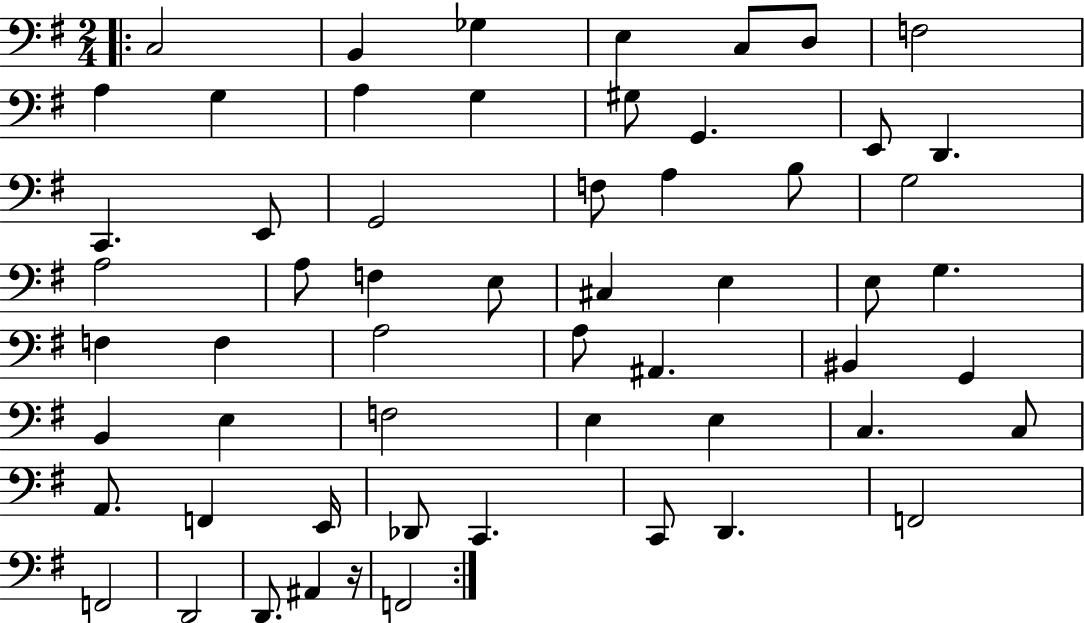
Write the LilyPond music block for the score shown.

{
  \clef bass
  \numericTimeSignature
  \time 2/4
  \key g \major
  \repeat volta 2 { \bar ".|:" c2 | b,4 ges4 | e4 c8 d8 | f2 | \break a4 g4 | a4 g4 | gis8 g,4. | e,8 d,4. | \break c,4. e,8 | g,2 | f8 a4 b8 | g2 | \break a2 | a8 f4 e8 | cis4 e4 | e8 g4. | \break f4 f4 | a2 | a8 ais,4. | bis,4 g,4 | \break b,4 e4 | f2 | e4 e4 | c4. c8 | \break a,8. f,4 e,16 | des,8 c,4. | c,8 d,4. | f,2 | \break f,2 | d,2 | d,8. ais,4 r16 | f,2 | \break }
}